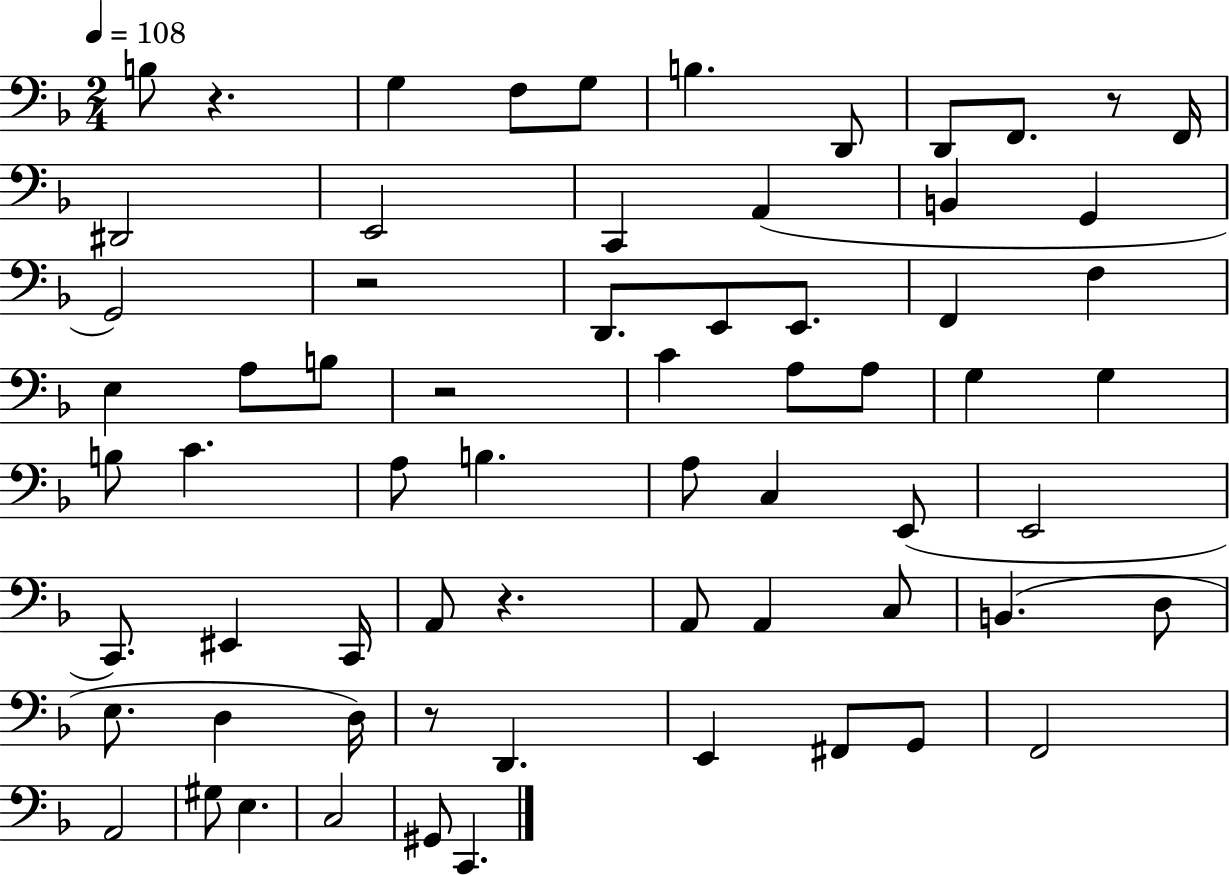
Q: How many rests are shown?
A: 6